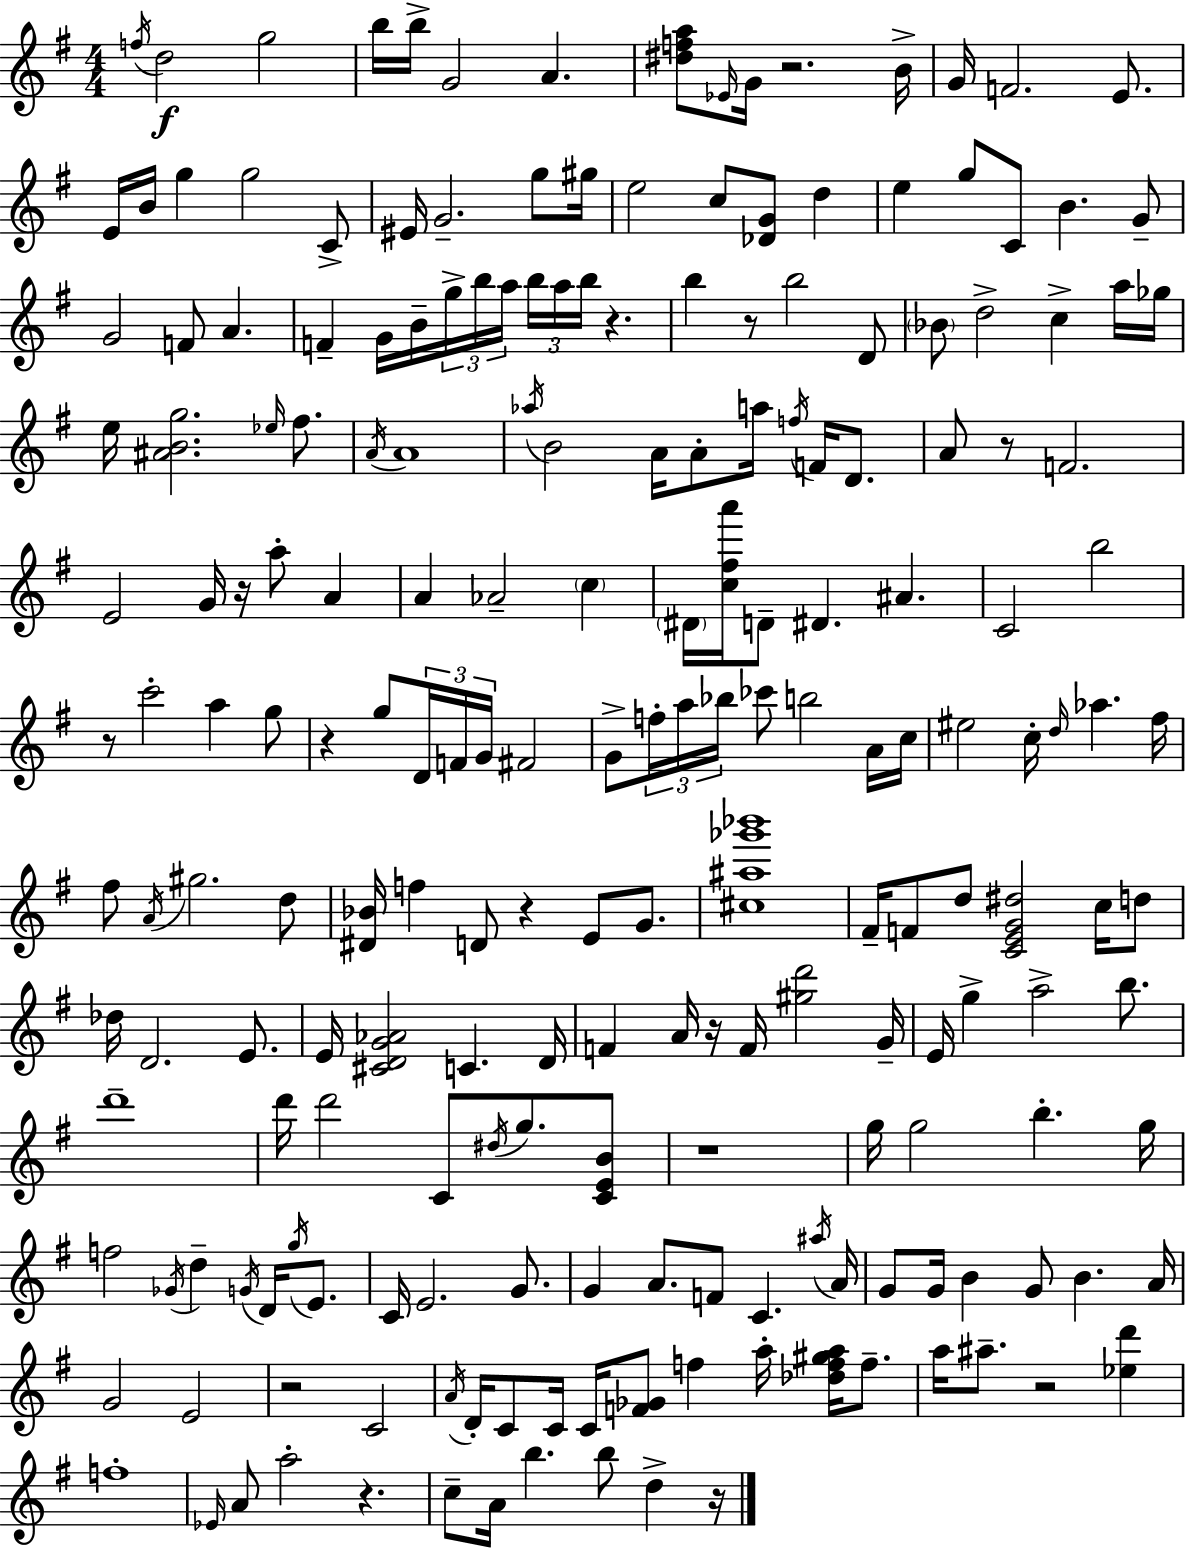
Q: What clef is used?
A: treble